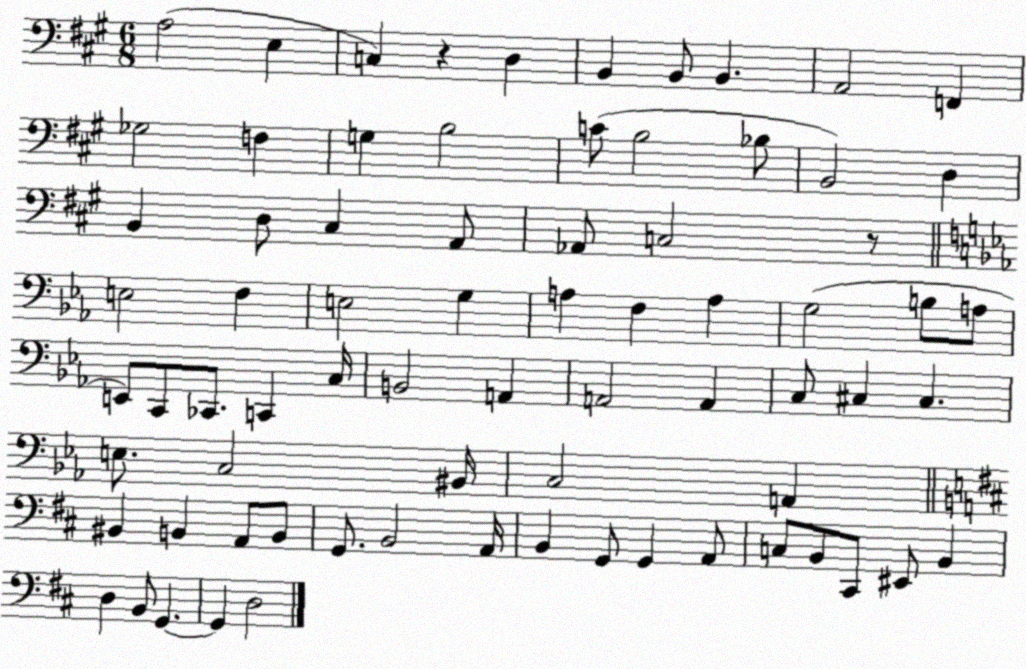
X:1
T:
M:6/8
L:1/8
K:A clef=bass
(A,4 E,2 | =C,2) z2 D,2 | B,,2 B,, B,,3 | A,,4 =F,,2 |
_G,4 =F,2 | =G,2 B,4 | (=C B,4 _B, | B,,4) D,2 |
B,,2 D, C,2 A,, | _A,, =C,4 z ||
K:Cm clef=bass
=E,4 F,2 | =E,4 G,2 | =A,2 F,2 =A,2 | (G,4 =B, =A, |
=E,,) C,, _C,,3/2 =C,,2 =C,/2 | =B,,4 =A,,2 | =A,,4 =A,,2 | C, ^C,2 ^C,3 |
=E,3/2 C,4 ^B,,/2 | C,4 =A,,2 ||
K:D clef=bass
^B,,2 =B,,2 A,, =B,, | G,,3/2 B,,4 A,,/2 | B,,2 G,, G,,2 A,, | =C, B,, ^C,, ^E,, B,,2 |
D,2 B,, G,,3- | G,,2 D,4 |]